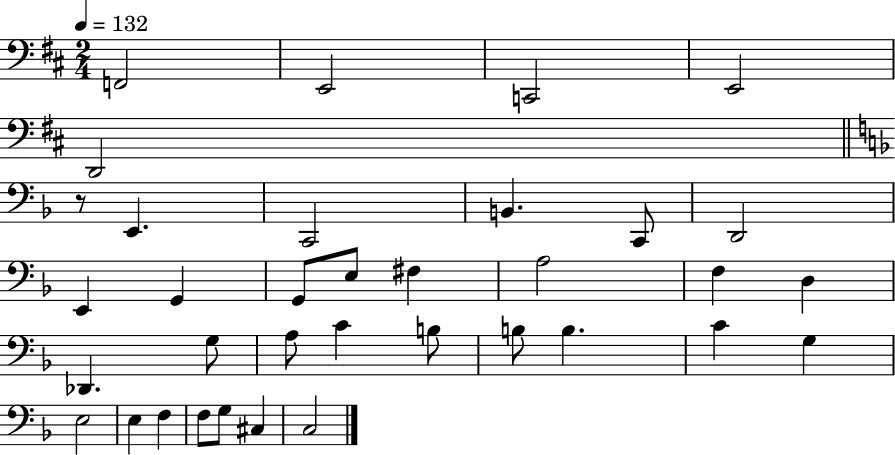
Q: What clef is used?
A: bass